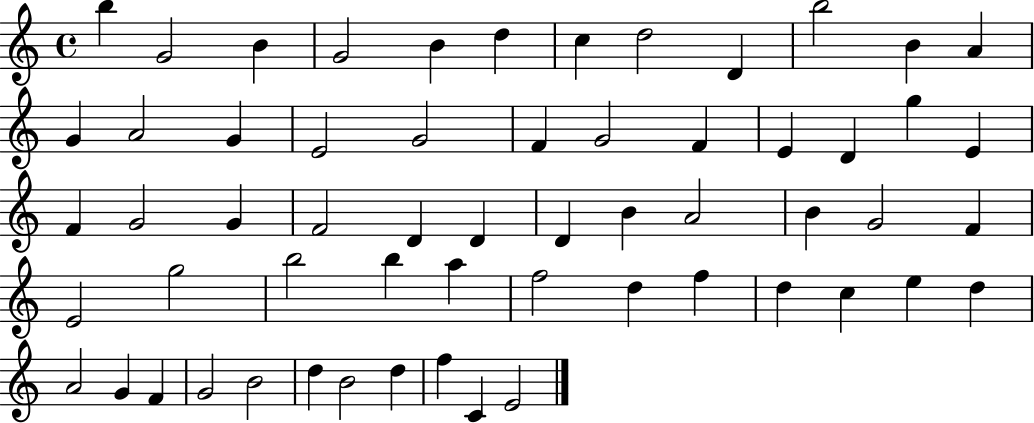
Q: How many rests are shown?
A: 0